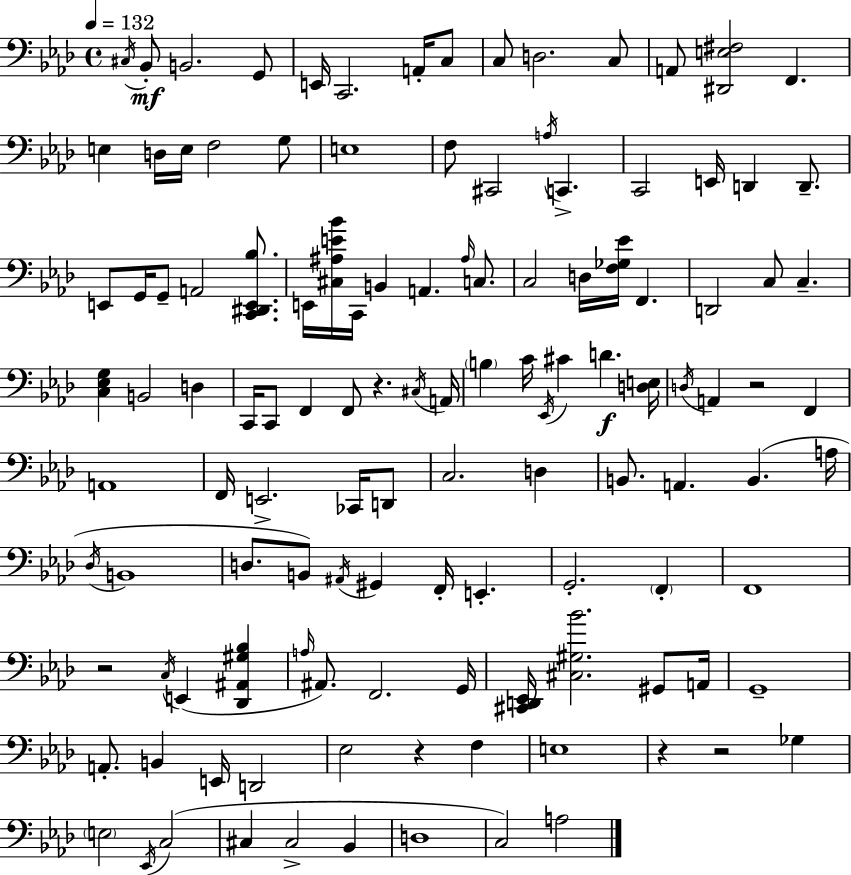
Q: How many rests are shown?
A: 6